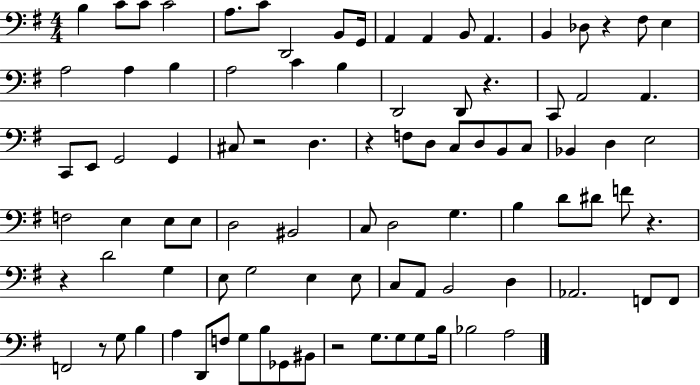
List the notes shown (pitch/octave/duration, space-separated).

B3/q C4/e C4/e C4/h A3/e. C4/e D2/h B2/e G2/s A2/q A2/q B2/e A2/q. B2/q Db3/e R/q F#3/e E3/q A3/h A3/q B3/q A3/h C4/q B3/q D2/h D2/e R/q. C2/e A2/h A2/q. C2/e E2/e G2/h G2/q C#3/e R/h D3/q. R/q F3/e D3/e C3/e D3/e B2/e C3/e Bb2/q D3/q E3/h F3/h E3/q E3/e E3/e D3/h B#2/h C3/e D3/h G3/q. B3/q D4/e D#4/e F4/e R/q. R/q D4/h G3/q E3/e G3/h E3/q E3/e C3/e A2/e B2/h D3/q Ab2/h. F2/e F2/e F2/h R/e G3/e B3/q A3/q D2/e F3/e G3/e B3/e Gb2/e B#2/e R/h G3/e. G3/e G3/e B3/s Bb3/h A3/h